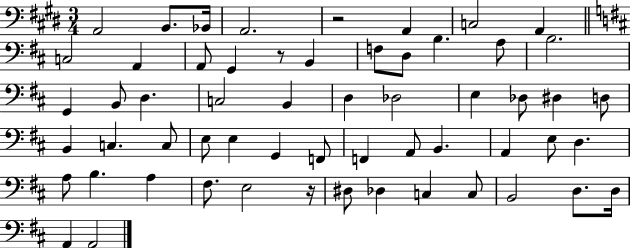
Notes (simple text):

A2/h B2/e. Bb2/s A2/h. R/h A2/q C3/h A2/q C3/h A2/q A2/e G2/q R/e B2/q F3/e D3/e B3/q. A3/e B3/h. G2/q B2/e D3/q. C3/h B2/q D3/q Db3/h E3/q Db3/e D#3/q D3/e B2/q C3/q. C3/e E3/e E3/q G2/q F2/e F2/q A2/e B2/q. A2/q E3/e D3/q. A3/e B3/q. A3/q F#3/e. E3/h R/s D#3/e Db3/q C3/q C3/e B2/h D3/e. D3/s A2/q A2/h